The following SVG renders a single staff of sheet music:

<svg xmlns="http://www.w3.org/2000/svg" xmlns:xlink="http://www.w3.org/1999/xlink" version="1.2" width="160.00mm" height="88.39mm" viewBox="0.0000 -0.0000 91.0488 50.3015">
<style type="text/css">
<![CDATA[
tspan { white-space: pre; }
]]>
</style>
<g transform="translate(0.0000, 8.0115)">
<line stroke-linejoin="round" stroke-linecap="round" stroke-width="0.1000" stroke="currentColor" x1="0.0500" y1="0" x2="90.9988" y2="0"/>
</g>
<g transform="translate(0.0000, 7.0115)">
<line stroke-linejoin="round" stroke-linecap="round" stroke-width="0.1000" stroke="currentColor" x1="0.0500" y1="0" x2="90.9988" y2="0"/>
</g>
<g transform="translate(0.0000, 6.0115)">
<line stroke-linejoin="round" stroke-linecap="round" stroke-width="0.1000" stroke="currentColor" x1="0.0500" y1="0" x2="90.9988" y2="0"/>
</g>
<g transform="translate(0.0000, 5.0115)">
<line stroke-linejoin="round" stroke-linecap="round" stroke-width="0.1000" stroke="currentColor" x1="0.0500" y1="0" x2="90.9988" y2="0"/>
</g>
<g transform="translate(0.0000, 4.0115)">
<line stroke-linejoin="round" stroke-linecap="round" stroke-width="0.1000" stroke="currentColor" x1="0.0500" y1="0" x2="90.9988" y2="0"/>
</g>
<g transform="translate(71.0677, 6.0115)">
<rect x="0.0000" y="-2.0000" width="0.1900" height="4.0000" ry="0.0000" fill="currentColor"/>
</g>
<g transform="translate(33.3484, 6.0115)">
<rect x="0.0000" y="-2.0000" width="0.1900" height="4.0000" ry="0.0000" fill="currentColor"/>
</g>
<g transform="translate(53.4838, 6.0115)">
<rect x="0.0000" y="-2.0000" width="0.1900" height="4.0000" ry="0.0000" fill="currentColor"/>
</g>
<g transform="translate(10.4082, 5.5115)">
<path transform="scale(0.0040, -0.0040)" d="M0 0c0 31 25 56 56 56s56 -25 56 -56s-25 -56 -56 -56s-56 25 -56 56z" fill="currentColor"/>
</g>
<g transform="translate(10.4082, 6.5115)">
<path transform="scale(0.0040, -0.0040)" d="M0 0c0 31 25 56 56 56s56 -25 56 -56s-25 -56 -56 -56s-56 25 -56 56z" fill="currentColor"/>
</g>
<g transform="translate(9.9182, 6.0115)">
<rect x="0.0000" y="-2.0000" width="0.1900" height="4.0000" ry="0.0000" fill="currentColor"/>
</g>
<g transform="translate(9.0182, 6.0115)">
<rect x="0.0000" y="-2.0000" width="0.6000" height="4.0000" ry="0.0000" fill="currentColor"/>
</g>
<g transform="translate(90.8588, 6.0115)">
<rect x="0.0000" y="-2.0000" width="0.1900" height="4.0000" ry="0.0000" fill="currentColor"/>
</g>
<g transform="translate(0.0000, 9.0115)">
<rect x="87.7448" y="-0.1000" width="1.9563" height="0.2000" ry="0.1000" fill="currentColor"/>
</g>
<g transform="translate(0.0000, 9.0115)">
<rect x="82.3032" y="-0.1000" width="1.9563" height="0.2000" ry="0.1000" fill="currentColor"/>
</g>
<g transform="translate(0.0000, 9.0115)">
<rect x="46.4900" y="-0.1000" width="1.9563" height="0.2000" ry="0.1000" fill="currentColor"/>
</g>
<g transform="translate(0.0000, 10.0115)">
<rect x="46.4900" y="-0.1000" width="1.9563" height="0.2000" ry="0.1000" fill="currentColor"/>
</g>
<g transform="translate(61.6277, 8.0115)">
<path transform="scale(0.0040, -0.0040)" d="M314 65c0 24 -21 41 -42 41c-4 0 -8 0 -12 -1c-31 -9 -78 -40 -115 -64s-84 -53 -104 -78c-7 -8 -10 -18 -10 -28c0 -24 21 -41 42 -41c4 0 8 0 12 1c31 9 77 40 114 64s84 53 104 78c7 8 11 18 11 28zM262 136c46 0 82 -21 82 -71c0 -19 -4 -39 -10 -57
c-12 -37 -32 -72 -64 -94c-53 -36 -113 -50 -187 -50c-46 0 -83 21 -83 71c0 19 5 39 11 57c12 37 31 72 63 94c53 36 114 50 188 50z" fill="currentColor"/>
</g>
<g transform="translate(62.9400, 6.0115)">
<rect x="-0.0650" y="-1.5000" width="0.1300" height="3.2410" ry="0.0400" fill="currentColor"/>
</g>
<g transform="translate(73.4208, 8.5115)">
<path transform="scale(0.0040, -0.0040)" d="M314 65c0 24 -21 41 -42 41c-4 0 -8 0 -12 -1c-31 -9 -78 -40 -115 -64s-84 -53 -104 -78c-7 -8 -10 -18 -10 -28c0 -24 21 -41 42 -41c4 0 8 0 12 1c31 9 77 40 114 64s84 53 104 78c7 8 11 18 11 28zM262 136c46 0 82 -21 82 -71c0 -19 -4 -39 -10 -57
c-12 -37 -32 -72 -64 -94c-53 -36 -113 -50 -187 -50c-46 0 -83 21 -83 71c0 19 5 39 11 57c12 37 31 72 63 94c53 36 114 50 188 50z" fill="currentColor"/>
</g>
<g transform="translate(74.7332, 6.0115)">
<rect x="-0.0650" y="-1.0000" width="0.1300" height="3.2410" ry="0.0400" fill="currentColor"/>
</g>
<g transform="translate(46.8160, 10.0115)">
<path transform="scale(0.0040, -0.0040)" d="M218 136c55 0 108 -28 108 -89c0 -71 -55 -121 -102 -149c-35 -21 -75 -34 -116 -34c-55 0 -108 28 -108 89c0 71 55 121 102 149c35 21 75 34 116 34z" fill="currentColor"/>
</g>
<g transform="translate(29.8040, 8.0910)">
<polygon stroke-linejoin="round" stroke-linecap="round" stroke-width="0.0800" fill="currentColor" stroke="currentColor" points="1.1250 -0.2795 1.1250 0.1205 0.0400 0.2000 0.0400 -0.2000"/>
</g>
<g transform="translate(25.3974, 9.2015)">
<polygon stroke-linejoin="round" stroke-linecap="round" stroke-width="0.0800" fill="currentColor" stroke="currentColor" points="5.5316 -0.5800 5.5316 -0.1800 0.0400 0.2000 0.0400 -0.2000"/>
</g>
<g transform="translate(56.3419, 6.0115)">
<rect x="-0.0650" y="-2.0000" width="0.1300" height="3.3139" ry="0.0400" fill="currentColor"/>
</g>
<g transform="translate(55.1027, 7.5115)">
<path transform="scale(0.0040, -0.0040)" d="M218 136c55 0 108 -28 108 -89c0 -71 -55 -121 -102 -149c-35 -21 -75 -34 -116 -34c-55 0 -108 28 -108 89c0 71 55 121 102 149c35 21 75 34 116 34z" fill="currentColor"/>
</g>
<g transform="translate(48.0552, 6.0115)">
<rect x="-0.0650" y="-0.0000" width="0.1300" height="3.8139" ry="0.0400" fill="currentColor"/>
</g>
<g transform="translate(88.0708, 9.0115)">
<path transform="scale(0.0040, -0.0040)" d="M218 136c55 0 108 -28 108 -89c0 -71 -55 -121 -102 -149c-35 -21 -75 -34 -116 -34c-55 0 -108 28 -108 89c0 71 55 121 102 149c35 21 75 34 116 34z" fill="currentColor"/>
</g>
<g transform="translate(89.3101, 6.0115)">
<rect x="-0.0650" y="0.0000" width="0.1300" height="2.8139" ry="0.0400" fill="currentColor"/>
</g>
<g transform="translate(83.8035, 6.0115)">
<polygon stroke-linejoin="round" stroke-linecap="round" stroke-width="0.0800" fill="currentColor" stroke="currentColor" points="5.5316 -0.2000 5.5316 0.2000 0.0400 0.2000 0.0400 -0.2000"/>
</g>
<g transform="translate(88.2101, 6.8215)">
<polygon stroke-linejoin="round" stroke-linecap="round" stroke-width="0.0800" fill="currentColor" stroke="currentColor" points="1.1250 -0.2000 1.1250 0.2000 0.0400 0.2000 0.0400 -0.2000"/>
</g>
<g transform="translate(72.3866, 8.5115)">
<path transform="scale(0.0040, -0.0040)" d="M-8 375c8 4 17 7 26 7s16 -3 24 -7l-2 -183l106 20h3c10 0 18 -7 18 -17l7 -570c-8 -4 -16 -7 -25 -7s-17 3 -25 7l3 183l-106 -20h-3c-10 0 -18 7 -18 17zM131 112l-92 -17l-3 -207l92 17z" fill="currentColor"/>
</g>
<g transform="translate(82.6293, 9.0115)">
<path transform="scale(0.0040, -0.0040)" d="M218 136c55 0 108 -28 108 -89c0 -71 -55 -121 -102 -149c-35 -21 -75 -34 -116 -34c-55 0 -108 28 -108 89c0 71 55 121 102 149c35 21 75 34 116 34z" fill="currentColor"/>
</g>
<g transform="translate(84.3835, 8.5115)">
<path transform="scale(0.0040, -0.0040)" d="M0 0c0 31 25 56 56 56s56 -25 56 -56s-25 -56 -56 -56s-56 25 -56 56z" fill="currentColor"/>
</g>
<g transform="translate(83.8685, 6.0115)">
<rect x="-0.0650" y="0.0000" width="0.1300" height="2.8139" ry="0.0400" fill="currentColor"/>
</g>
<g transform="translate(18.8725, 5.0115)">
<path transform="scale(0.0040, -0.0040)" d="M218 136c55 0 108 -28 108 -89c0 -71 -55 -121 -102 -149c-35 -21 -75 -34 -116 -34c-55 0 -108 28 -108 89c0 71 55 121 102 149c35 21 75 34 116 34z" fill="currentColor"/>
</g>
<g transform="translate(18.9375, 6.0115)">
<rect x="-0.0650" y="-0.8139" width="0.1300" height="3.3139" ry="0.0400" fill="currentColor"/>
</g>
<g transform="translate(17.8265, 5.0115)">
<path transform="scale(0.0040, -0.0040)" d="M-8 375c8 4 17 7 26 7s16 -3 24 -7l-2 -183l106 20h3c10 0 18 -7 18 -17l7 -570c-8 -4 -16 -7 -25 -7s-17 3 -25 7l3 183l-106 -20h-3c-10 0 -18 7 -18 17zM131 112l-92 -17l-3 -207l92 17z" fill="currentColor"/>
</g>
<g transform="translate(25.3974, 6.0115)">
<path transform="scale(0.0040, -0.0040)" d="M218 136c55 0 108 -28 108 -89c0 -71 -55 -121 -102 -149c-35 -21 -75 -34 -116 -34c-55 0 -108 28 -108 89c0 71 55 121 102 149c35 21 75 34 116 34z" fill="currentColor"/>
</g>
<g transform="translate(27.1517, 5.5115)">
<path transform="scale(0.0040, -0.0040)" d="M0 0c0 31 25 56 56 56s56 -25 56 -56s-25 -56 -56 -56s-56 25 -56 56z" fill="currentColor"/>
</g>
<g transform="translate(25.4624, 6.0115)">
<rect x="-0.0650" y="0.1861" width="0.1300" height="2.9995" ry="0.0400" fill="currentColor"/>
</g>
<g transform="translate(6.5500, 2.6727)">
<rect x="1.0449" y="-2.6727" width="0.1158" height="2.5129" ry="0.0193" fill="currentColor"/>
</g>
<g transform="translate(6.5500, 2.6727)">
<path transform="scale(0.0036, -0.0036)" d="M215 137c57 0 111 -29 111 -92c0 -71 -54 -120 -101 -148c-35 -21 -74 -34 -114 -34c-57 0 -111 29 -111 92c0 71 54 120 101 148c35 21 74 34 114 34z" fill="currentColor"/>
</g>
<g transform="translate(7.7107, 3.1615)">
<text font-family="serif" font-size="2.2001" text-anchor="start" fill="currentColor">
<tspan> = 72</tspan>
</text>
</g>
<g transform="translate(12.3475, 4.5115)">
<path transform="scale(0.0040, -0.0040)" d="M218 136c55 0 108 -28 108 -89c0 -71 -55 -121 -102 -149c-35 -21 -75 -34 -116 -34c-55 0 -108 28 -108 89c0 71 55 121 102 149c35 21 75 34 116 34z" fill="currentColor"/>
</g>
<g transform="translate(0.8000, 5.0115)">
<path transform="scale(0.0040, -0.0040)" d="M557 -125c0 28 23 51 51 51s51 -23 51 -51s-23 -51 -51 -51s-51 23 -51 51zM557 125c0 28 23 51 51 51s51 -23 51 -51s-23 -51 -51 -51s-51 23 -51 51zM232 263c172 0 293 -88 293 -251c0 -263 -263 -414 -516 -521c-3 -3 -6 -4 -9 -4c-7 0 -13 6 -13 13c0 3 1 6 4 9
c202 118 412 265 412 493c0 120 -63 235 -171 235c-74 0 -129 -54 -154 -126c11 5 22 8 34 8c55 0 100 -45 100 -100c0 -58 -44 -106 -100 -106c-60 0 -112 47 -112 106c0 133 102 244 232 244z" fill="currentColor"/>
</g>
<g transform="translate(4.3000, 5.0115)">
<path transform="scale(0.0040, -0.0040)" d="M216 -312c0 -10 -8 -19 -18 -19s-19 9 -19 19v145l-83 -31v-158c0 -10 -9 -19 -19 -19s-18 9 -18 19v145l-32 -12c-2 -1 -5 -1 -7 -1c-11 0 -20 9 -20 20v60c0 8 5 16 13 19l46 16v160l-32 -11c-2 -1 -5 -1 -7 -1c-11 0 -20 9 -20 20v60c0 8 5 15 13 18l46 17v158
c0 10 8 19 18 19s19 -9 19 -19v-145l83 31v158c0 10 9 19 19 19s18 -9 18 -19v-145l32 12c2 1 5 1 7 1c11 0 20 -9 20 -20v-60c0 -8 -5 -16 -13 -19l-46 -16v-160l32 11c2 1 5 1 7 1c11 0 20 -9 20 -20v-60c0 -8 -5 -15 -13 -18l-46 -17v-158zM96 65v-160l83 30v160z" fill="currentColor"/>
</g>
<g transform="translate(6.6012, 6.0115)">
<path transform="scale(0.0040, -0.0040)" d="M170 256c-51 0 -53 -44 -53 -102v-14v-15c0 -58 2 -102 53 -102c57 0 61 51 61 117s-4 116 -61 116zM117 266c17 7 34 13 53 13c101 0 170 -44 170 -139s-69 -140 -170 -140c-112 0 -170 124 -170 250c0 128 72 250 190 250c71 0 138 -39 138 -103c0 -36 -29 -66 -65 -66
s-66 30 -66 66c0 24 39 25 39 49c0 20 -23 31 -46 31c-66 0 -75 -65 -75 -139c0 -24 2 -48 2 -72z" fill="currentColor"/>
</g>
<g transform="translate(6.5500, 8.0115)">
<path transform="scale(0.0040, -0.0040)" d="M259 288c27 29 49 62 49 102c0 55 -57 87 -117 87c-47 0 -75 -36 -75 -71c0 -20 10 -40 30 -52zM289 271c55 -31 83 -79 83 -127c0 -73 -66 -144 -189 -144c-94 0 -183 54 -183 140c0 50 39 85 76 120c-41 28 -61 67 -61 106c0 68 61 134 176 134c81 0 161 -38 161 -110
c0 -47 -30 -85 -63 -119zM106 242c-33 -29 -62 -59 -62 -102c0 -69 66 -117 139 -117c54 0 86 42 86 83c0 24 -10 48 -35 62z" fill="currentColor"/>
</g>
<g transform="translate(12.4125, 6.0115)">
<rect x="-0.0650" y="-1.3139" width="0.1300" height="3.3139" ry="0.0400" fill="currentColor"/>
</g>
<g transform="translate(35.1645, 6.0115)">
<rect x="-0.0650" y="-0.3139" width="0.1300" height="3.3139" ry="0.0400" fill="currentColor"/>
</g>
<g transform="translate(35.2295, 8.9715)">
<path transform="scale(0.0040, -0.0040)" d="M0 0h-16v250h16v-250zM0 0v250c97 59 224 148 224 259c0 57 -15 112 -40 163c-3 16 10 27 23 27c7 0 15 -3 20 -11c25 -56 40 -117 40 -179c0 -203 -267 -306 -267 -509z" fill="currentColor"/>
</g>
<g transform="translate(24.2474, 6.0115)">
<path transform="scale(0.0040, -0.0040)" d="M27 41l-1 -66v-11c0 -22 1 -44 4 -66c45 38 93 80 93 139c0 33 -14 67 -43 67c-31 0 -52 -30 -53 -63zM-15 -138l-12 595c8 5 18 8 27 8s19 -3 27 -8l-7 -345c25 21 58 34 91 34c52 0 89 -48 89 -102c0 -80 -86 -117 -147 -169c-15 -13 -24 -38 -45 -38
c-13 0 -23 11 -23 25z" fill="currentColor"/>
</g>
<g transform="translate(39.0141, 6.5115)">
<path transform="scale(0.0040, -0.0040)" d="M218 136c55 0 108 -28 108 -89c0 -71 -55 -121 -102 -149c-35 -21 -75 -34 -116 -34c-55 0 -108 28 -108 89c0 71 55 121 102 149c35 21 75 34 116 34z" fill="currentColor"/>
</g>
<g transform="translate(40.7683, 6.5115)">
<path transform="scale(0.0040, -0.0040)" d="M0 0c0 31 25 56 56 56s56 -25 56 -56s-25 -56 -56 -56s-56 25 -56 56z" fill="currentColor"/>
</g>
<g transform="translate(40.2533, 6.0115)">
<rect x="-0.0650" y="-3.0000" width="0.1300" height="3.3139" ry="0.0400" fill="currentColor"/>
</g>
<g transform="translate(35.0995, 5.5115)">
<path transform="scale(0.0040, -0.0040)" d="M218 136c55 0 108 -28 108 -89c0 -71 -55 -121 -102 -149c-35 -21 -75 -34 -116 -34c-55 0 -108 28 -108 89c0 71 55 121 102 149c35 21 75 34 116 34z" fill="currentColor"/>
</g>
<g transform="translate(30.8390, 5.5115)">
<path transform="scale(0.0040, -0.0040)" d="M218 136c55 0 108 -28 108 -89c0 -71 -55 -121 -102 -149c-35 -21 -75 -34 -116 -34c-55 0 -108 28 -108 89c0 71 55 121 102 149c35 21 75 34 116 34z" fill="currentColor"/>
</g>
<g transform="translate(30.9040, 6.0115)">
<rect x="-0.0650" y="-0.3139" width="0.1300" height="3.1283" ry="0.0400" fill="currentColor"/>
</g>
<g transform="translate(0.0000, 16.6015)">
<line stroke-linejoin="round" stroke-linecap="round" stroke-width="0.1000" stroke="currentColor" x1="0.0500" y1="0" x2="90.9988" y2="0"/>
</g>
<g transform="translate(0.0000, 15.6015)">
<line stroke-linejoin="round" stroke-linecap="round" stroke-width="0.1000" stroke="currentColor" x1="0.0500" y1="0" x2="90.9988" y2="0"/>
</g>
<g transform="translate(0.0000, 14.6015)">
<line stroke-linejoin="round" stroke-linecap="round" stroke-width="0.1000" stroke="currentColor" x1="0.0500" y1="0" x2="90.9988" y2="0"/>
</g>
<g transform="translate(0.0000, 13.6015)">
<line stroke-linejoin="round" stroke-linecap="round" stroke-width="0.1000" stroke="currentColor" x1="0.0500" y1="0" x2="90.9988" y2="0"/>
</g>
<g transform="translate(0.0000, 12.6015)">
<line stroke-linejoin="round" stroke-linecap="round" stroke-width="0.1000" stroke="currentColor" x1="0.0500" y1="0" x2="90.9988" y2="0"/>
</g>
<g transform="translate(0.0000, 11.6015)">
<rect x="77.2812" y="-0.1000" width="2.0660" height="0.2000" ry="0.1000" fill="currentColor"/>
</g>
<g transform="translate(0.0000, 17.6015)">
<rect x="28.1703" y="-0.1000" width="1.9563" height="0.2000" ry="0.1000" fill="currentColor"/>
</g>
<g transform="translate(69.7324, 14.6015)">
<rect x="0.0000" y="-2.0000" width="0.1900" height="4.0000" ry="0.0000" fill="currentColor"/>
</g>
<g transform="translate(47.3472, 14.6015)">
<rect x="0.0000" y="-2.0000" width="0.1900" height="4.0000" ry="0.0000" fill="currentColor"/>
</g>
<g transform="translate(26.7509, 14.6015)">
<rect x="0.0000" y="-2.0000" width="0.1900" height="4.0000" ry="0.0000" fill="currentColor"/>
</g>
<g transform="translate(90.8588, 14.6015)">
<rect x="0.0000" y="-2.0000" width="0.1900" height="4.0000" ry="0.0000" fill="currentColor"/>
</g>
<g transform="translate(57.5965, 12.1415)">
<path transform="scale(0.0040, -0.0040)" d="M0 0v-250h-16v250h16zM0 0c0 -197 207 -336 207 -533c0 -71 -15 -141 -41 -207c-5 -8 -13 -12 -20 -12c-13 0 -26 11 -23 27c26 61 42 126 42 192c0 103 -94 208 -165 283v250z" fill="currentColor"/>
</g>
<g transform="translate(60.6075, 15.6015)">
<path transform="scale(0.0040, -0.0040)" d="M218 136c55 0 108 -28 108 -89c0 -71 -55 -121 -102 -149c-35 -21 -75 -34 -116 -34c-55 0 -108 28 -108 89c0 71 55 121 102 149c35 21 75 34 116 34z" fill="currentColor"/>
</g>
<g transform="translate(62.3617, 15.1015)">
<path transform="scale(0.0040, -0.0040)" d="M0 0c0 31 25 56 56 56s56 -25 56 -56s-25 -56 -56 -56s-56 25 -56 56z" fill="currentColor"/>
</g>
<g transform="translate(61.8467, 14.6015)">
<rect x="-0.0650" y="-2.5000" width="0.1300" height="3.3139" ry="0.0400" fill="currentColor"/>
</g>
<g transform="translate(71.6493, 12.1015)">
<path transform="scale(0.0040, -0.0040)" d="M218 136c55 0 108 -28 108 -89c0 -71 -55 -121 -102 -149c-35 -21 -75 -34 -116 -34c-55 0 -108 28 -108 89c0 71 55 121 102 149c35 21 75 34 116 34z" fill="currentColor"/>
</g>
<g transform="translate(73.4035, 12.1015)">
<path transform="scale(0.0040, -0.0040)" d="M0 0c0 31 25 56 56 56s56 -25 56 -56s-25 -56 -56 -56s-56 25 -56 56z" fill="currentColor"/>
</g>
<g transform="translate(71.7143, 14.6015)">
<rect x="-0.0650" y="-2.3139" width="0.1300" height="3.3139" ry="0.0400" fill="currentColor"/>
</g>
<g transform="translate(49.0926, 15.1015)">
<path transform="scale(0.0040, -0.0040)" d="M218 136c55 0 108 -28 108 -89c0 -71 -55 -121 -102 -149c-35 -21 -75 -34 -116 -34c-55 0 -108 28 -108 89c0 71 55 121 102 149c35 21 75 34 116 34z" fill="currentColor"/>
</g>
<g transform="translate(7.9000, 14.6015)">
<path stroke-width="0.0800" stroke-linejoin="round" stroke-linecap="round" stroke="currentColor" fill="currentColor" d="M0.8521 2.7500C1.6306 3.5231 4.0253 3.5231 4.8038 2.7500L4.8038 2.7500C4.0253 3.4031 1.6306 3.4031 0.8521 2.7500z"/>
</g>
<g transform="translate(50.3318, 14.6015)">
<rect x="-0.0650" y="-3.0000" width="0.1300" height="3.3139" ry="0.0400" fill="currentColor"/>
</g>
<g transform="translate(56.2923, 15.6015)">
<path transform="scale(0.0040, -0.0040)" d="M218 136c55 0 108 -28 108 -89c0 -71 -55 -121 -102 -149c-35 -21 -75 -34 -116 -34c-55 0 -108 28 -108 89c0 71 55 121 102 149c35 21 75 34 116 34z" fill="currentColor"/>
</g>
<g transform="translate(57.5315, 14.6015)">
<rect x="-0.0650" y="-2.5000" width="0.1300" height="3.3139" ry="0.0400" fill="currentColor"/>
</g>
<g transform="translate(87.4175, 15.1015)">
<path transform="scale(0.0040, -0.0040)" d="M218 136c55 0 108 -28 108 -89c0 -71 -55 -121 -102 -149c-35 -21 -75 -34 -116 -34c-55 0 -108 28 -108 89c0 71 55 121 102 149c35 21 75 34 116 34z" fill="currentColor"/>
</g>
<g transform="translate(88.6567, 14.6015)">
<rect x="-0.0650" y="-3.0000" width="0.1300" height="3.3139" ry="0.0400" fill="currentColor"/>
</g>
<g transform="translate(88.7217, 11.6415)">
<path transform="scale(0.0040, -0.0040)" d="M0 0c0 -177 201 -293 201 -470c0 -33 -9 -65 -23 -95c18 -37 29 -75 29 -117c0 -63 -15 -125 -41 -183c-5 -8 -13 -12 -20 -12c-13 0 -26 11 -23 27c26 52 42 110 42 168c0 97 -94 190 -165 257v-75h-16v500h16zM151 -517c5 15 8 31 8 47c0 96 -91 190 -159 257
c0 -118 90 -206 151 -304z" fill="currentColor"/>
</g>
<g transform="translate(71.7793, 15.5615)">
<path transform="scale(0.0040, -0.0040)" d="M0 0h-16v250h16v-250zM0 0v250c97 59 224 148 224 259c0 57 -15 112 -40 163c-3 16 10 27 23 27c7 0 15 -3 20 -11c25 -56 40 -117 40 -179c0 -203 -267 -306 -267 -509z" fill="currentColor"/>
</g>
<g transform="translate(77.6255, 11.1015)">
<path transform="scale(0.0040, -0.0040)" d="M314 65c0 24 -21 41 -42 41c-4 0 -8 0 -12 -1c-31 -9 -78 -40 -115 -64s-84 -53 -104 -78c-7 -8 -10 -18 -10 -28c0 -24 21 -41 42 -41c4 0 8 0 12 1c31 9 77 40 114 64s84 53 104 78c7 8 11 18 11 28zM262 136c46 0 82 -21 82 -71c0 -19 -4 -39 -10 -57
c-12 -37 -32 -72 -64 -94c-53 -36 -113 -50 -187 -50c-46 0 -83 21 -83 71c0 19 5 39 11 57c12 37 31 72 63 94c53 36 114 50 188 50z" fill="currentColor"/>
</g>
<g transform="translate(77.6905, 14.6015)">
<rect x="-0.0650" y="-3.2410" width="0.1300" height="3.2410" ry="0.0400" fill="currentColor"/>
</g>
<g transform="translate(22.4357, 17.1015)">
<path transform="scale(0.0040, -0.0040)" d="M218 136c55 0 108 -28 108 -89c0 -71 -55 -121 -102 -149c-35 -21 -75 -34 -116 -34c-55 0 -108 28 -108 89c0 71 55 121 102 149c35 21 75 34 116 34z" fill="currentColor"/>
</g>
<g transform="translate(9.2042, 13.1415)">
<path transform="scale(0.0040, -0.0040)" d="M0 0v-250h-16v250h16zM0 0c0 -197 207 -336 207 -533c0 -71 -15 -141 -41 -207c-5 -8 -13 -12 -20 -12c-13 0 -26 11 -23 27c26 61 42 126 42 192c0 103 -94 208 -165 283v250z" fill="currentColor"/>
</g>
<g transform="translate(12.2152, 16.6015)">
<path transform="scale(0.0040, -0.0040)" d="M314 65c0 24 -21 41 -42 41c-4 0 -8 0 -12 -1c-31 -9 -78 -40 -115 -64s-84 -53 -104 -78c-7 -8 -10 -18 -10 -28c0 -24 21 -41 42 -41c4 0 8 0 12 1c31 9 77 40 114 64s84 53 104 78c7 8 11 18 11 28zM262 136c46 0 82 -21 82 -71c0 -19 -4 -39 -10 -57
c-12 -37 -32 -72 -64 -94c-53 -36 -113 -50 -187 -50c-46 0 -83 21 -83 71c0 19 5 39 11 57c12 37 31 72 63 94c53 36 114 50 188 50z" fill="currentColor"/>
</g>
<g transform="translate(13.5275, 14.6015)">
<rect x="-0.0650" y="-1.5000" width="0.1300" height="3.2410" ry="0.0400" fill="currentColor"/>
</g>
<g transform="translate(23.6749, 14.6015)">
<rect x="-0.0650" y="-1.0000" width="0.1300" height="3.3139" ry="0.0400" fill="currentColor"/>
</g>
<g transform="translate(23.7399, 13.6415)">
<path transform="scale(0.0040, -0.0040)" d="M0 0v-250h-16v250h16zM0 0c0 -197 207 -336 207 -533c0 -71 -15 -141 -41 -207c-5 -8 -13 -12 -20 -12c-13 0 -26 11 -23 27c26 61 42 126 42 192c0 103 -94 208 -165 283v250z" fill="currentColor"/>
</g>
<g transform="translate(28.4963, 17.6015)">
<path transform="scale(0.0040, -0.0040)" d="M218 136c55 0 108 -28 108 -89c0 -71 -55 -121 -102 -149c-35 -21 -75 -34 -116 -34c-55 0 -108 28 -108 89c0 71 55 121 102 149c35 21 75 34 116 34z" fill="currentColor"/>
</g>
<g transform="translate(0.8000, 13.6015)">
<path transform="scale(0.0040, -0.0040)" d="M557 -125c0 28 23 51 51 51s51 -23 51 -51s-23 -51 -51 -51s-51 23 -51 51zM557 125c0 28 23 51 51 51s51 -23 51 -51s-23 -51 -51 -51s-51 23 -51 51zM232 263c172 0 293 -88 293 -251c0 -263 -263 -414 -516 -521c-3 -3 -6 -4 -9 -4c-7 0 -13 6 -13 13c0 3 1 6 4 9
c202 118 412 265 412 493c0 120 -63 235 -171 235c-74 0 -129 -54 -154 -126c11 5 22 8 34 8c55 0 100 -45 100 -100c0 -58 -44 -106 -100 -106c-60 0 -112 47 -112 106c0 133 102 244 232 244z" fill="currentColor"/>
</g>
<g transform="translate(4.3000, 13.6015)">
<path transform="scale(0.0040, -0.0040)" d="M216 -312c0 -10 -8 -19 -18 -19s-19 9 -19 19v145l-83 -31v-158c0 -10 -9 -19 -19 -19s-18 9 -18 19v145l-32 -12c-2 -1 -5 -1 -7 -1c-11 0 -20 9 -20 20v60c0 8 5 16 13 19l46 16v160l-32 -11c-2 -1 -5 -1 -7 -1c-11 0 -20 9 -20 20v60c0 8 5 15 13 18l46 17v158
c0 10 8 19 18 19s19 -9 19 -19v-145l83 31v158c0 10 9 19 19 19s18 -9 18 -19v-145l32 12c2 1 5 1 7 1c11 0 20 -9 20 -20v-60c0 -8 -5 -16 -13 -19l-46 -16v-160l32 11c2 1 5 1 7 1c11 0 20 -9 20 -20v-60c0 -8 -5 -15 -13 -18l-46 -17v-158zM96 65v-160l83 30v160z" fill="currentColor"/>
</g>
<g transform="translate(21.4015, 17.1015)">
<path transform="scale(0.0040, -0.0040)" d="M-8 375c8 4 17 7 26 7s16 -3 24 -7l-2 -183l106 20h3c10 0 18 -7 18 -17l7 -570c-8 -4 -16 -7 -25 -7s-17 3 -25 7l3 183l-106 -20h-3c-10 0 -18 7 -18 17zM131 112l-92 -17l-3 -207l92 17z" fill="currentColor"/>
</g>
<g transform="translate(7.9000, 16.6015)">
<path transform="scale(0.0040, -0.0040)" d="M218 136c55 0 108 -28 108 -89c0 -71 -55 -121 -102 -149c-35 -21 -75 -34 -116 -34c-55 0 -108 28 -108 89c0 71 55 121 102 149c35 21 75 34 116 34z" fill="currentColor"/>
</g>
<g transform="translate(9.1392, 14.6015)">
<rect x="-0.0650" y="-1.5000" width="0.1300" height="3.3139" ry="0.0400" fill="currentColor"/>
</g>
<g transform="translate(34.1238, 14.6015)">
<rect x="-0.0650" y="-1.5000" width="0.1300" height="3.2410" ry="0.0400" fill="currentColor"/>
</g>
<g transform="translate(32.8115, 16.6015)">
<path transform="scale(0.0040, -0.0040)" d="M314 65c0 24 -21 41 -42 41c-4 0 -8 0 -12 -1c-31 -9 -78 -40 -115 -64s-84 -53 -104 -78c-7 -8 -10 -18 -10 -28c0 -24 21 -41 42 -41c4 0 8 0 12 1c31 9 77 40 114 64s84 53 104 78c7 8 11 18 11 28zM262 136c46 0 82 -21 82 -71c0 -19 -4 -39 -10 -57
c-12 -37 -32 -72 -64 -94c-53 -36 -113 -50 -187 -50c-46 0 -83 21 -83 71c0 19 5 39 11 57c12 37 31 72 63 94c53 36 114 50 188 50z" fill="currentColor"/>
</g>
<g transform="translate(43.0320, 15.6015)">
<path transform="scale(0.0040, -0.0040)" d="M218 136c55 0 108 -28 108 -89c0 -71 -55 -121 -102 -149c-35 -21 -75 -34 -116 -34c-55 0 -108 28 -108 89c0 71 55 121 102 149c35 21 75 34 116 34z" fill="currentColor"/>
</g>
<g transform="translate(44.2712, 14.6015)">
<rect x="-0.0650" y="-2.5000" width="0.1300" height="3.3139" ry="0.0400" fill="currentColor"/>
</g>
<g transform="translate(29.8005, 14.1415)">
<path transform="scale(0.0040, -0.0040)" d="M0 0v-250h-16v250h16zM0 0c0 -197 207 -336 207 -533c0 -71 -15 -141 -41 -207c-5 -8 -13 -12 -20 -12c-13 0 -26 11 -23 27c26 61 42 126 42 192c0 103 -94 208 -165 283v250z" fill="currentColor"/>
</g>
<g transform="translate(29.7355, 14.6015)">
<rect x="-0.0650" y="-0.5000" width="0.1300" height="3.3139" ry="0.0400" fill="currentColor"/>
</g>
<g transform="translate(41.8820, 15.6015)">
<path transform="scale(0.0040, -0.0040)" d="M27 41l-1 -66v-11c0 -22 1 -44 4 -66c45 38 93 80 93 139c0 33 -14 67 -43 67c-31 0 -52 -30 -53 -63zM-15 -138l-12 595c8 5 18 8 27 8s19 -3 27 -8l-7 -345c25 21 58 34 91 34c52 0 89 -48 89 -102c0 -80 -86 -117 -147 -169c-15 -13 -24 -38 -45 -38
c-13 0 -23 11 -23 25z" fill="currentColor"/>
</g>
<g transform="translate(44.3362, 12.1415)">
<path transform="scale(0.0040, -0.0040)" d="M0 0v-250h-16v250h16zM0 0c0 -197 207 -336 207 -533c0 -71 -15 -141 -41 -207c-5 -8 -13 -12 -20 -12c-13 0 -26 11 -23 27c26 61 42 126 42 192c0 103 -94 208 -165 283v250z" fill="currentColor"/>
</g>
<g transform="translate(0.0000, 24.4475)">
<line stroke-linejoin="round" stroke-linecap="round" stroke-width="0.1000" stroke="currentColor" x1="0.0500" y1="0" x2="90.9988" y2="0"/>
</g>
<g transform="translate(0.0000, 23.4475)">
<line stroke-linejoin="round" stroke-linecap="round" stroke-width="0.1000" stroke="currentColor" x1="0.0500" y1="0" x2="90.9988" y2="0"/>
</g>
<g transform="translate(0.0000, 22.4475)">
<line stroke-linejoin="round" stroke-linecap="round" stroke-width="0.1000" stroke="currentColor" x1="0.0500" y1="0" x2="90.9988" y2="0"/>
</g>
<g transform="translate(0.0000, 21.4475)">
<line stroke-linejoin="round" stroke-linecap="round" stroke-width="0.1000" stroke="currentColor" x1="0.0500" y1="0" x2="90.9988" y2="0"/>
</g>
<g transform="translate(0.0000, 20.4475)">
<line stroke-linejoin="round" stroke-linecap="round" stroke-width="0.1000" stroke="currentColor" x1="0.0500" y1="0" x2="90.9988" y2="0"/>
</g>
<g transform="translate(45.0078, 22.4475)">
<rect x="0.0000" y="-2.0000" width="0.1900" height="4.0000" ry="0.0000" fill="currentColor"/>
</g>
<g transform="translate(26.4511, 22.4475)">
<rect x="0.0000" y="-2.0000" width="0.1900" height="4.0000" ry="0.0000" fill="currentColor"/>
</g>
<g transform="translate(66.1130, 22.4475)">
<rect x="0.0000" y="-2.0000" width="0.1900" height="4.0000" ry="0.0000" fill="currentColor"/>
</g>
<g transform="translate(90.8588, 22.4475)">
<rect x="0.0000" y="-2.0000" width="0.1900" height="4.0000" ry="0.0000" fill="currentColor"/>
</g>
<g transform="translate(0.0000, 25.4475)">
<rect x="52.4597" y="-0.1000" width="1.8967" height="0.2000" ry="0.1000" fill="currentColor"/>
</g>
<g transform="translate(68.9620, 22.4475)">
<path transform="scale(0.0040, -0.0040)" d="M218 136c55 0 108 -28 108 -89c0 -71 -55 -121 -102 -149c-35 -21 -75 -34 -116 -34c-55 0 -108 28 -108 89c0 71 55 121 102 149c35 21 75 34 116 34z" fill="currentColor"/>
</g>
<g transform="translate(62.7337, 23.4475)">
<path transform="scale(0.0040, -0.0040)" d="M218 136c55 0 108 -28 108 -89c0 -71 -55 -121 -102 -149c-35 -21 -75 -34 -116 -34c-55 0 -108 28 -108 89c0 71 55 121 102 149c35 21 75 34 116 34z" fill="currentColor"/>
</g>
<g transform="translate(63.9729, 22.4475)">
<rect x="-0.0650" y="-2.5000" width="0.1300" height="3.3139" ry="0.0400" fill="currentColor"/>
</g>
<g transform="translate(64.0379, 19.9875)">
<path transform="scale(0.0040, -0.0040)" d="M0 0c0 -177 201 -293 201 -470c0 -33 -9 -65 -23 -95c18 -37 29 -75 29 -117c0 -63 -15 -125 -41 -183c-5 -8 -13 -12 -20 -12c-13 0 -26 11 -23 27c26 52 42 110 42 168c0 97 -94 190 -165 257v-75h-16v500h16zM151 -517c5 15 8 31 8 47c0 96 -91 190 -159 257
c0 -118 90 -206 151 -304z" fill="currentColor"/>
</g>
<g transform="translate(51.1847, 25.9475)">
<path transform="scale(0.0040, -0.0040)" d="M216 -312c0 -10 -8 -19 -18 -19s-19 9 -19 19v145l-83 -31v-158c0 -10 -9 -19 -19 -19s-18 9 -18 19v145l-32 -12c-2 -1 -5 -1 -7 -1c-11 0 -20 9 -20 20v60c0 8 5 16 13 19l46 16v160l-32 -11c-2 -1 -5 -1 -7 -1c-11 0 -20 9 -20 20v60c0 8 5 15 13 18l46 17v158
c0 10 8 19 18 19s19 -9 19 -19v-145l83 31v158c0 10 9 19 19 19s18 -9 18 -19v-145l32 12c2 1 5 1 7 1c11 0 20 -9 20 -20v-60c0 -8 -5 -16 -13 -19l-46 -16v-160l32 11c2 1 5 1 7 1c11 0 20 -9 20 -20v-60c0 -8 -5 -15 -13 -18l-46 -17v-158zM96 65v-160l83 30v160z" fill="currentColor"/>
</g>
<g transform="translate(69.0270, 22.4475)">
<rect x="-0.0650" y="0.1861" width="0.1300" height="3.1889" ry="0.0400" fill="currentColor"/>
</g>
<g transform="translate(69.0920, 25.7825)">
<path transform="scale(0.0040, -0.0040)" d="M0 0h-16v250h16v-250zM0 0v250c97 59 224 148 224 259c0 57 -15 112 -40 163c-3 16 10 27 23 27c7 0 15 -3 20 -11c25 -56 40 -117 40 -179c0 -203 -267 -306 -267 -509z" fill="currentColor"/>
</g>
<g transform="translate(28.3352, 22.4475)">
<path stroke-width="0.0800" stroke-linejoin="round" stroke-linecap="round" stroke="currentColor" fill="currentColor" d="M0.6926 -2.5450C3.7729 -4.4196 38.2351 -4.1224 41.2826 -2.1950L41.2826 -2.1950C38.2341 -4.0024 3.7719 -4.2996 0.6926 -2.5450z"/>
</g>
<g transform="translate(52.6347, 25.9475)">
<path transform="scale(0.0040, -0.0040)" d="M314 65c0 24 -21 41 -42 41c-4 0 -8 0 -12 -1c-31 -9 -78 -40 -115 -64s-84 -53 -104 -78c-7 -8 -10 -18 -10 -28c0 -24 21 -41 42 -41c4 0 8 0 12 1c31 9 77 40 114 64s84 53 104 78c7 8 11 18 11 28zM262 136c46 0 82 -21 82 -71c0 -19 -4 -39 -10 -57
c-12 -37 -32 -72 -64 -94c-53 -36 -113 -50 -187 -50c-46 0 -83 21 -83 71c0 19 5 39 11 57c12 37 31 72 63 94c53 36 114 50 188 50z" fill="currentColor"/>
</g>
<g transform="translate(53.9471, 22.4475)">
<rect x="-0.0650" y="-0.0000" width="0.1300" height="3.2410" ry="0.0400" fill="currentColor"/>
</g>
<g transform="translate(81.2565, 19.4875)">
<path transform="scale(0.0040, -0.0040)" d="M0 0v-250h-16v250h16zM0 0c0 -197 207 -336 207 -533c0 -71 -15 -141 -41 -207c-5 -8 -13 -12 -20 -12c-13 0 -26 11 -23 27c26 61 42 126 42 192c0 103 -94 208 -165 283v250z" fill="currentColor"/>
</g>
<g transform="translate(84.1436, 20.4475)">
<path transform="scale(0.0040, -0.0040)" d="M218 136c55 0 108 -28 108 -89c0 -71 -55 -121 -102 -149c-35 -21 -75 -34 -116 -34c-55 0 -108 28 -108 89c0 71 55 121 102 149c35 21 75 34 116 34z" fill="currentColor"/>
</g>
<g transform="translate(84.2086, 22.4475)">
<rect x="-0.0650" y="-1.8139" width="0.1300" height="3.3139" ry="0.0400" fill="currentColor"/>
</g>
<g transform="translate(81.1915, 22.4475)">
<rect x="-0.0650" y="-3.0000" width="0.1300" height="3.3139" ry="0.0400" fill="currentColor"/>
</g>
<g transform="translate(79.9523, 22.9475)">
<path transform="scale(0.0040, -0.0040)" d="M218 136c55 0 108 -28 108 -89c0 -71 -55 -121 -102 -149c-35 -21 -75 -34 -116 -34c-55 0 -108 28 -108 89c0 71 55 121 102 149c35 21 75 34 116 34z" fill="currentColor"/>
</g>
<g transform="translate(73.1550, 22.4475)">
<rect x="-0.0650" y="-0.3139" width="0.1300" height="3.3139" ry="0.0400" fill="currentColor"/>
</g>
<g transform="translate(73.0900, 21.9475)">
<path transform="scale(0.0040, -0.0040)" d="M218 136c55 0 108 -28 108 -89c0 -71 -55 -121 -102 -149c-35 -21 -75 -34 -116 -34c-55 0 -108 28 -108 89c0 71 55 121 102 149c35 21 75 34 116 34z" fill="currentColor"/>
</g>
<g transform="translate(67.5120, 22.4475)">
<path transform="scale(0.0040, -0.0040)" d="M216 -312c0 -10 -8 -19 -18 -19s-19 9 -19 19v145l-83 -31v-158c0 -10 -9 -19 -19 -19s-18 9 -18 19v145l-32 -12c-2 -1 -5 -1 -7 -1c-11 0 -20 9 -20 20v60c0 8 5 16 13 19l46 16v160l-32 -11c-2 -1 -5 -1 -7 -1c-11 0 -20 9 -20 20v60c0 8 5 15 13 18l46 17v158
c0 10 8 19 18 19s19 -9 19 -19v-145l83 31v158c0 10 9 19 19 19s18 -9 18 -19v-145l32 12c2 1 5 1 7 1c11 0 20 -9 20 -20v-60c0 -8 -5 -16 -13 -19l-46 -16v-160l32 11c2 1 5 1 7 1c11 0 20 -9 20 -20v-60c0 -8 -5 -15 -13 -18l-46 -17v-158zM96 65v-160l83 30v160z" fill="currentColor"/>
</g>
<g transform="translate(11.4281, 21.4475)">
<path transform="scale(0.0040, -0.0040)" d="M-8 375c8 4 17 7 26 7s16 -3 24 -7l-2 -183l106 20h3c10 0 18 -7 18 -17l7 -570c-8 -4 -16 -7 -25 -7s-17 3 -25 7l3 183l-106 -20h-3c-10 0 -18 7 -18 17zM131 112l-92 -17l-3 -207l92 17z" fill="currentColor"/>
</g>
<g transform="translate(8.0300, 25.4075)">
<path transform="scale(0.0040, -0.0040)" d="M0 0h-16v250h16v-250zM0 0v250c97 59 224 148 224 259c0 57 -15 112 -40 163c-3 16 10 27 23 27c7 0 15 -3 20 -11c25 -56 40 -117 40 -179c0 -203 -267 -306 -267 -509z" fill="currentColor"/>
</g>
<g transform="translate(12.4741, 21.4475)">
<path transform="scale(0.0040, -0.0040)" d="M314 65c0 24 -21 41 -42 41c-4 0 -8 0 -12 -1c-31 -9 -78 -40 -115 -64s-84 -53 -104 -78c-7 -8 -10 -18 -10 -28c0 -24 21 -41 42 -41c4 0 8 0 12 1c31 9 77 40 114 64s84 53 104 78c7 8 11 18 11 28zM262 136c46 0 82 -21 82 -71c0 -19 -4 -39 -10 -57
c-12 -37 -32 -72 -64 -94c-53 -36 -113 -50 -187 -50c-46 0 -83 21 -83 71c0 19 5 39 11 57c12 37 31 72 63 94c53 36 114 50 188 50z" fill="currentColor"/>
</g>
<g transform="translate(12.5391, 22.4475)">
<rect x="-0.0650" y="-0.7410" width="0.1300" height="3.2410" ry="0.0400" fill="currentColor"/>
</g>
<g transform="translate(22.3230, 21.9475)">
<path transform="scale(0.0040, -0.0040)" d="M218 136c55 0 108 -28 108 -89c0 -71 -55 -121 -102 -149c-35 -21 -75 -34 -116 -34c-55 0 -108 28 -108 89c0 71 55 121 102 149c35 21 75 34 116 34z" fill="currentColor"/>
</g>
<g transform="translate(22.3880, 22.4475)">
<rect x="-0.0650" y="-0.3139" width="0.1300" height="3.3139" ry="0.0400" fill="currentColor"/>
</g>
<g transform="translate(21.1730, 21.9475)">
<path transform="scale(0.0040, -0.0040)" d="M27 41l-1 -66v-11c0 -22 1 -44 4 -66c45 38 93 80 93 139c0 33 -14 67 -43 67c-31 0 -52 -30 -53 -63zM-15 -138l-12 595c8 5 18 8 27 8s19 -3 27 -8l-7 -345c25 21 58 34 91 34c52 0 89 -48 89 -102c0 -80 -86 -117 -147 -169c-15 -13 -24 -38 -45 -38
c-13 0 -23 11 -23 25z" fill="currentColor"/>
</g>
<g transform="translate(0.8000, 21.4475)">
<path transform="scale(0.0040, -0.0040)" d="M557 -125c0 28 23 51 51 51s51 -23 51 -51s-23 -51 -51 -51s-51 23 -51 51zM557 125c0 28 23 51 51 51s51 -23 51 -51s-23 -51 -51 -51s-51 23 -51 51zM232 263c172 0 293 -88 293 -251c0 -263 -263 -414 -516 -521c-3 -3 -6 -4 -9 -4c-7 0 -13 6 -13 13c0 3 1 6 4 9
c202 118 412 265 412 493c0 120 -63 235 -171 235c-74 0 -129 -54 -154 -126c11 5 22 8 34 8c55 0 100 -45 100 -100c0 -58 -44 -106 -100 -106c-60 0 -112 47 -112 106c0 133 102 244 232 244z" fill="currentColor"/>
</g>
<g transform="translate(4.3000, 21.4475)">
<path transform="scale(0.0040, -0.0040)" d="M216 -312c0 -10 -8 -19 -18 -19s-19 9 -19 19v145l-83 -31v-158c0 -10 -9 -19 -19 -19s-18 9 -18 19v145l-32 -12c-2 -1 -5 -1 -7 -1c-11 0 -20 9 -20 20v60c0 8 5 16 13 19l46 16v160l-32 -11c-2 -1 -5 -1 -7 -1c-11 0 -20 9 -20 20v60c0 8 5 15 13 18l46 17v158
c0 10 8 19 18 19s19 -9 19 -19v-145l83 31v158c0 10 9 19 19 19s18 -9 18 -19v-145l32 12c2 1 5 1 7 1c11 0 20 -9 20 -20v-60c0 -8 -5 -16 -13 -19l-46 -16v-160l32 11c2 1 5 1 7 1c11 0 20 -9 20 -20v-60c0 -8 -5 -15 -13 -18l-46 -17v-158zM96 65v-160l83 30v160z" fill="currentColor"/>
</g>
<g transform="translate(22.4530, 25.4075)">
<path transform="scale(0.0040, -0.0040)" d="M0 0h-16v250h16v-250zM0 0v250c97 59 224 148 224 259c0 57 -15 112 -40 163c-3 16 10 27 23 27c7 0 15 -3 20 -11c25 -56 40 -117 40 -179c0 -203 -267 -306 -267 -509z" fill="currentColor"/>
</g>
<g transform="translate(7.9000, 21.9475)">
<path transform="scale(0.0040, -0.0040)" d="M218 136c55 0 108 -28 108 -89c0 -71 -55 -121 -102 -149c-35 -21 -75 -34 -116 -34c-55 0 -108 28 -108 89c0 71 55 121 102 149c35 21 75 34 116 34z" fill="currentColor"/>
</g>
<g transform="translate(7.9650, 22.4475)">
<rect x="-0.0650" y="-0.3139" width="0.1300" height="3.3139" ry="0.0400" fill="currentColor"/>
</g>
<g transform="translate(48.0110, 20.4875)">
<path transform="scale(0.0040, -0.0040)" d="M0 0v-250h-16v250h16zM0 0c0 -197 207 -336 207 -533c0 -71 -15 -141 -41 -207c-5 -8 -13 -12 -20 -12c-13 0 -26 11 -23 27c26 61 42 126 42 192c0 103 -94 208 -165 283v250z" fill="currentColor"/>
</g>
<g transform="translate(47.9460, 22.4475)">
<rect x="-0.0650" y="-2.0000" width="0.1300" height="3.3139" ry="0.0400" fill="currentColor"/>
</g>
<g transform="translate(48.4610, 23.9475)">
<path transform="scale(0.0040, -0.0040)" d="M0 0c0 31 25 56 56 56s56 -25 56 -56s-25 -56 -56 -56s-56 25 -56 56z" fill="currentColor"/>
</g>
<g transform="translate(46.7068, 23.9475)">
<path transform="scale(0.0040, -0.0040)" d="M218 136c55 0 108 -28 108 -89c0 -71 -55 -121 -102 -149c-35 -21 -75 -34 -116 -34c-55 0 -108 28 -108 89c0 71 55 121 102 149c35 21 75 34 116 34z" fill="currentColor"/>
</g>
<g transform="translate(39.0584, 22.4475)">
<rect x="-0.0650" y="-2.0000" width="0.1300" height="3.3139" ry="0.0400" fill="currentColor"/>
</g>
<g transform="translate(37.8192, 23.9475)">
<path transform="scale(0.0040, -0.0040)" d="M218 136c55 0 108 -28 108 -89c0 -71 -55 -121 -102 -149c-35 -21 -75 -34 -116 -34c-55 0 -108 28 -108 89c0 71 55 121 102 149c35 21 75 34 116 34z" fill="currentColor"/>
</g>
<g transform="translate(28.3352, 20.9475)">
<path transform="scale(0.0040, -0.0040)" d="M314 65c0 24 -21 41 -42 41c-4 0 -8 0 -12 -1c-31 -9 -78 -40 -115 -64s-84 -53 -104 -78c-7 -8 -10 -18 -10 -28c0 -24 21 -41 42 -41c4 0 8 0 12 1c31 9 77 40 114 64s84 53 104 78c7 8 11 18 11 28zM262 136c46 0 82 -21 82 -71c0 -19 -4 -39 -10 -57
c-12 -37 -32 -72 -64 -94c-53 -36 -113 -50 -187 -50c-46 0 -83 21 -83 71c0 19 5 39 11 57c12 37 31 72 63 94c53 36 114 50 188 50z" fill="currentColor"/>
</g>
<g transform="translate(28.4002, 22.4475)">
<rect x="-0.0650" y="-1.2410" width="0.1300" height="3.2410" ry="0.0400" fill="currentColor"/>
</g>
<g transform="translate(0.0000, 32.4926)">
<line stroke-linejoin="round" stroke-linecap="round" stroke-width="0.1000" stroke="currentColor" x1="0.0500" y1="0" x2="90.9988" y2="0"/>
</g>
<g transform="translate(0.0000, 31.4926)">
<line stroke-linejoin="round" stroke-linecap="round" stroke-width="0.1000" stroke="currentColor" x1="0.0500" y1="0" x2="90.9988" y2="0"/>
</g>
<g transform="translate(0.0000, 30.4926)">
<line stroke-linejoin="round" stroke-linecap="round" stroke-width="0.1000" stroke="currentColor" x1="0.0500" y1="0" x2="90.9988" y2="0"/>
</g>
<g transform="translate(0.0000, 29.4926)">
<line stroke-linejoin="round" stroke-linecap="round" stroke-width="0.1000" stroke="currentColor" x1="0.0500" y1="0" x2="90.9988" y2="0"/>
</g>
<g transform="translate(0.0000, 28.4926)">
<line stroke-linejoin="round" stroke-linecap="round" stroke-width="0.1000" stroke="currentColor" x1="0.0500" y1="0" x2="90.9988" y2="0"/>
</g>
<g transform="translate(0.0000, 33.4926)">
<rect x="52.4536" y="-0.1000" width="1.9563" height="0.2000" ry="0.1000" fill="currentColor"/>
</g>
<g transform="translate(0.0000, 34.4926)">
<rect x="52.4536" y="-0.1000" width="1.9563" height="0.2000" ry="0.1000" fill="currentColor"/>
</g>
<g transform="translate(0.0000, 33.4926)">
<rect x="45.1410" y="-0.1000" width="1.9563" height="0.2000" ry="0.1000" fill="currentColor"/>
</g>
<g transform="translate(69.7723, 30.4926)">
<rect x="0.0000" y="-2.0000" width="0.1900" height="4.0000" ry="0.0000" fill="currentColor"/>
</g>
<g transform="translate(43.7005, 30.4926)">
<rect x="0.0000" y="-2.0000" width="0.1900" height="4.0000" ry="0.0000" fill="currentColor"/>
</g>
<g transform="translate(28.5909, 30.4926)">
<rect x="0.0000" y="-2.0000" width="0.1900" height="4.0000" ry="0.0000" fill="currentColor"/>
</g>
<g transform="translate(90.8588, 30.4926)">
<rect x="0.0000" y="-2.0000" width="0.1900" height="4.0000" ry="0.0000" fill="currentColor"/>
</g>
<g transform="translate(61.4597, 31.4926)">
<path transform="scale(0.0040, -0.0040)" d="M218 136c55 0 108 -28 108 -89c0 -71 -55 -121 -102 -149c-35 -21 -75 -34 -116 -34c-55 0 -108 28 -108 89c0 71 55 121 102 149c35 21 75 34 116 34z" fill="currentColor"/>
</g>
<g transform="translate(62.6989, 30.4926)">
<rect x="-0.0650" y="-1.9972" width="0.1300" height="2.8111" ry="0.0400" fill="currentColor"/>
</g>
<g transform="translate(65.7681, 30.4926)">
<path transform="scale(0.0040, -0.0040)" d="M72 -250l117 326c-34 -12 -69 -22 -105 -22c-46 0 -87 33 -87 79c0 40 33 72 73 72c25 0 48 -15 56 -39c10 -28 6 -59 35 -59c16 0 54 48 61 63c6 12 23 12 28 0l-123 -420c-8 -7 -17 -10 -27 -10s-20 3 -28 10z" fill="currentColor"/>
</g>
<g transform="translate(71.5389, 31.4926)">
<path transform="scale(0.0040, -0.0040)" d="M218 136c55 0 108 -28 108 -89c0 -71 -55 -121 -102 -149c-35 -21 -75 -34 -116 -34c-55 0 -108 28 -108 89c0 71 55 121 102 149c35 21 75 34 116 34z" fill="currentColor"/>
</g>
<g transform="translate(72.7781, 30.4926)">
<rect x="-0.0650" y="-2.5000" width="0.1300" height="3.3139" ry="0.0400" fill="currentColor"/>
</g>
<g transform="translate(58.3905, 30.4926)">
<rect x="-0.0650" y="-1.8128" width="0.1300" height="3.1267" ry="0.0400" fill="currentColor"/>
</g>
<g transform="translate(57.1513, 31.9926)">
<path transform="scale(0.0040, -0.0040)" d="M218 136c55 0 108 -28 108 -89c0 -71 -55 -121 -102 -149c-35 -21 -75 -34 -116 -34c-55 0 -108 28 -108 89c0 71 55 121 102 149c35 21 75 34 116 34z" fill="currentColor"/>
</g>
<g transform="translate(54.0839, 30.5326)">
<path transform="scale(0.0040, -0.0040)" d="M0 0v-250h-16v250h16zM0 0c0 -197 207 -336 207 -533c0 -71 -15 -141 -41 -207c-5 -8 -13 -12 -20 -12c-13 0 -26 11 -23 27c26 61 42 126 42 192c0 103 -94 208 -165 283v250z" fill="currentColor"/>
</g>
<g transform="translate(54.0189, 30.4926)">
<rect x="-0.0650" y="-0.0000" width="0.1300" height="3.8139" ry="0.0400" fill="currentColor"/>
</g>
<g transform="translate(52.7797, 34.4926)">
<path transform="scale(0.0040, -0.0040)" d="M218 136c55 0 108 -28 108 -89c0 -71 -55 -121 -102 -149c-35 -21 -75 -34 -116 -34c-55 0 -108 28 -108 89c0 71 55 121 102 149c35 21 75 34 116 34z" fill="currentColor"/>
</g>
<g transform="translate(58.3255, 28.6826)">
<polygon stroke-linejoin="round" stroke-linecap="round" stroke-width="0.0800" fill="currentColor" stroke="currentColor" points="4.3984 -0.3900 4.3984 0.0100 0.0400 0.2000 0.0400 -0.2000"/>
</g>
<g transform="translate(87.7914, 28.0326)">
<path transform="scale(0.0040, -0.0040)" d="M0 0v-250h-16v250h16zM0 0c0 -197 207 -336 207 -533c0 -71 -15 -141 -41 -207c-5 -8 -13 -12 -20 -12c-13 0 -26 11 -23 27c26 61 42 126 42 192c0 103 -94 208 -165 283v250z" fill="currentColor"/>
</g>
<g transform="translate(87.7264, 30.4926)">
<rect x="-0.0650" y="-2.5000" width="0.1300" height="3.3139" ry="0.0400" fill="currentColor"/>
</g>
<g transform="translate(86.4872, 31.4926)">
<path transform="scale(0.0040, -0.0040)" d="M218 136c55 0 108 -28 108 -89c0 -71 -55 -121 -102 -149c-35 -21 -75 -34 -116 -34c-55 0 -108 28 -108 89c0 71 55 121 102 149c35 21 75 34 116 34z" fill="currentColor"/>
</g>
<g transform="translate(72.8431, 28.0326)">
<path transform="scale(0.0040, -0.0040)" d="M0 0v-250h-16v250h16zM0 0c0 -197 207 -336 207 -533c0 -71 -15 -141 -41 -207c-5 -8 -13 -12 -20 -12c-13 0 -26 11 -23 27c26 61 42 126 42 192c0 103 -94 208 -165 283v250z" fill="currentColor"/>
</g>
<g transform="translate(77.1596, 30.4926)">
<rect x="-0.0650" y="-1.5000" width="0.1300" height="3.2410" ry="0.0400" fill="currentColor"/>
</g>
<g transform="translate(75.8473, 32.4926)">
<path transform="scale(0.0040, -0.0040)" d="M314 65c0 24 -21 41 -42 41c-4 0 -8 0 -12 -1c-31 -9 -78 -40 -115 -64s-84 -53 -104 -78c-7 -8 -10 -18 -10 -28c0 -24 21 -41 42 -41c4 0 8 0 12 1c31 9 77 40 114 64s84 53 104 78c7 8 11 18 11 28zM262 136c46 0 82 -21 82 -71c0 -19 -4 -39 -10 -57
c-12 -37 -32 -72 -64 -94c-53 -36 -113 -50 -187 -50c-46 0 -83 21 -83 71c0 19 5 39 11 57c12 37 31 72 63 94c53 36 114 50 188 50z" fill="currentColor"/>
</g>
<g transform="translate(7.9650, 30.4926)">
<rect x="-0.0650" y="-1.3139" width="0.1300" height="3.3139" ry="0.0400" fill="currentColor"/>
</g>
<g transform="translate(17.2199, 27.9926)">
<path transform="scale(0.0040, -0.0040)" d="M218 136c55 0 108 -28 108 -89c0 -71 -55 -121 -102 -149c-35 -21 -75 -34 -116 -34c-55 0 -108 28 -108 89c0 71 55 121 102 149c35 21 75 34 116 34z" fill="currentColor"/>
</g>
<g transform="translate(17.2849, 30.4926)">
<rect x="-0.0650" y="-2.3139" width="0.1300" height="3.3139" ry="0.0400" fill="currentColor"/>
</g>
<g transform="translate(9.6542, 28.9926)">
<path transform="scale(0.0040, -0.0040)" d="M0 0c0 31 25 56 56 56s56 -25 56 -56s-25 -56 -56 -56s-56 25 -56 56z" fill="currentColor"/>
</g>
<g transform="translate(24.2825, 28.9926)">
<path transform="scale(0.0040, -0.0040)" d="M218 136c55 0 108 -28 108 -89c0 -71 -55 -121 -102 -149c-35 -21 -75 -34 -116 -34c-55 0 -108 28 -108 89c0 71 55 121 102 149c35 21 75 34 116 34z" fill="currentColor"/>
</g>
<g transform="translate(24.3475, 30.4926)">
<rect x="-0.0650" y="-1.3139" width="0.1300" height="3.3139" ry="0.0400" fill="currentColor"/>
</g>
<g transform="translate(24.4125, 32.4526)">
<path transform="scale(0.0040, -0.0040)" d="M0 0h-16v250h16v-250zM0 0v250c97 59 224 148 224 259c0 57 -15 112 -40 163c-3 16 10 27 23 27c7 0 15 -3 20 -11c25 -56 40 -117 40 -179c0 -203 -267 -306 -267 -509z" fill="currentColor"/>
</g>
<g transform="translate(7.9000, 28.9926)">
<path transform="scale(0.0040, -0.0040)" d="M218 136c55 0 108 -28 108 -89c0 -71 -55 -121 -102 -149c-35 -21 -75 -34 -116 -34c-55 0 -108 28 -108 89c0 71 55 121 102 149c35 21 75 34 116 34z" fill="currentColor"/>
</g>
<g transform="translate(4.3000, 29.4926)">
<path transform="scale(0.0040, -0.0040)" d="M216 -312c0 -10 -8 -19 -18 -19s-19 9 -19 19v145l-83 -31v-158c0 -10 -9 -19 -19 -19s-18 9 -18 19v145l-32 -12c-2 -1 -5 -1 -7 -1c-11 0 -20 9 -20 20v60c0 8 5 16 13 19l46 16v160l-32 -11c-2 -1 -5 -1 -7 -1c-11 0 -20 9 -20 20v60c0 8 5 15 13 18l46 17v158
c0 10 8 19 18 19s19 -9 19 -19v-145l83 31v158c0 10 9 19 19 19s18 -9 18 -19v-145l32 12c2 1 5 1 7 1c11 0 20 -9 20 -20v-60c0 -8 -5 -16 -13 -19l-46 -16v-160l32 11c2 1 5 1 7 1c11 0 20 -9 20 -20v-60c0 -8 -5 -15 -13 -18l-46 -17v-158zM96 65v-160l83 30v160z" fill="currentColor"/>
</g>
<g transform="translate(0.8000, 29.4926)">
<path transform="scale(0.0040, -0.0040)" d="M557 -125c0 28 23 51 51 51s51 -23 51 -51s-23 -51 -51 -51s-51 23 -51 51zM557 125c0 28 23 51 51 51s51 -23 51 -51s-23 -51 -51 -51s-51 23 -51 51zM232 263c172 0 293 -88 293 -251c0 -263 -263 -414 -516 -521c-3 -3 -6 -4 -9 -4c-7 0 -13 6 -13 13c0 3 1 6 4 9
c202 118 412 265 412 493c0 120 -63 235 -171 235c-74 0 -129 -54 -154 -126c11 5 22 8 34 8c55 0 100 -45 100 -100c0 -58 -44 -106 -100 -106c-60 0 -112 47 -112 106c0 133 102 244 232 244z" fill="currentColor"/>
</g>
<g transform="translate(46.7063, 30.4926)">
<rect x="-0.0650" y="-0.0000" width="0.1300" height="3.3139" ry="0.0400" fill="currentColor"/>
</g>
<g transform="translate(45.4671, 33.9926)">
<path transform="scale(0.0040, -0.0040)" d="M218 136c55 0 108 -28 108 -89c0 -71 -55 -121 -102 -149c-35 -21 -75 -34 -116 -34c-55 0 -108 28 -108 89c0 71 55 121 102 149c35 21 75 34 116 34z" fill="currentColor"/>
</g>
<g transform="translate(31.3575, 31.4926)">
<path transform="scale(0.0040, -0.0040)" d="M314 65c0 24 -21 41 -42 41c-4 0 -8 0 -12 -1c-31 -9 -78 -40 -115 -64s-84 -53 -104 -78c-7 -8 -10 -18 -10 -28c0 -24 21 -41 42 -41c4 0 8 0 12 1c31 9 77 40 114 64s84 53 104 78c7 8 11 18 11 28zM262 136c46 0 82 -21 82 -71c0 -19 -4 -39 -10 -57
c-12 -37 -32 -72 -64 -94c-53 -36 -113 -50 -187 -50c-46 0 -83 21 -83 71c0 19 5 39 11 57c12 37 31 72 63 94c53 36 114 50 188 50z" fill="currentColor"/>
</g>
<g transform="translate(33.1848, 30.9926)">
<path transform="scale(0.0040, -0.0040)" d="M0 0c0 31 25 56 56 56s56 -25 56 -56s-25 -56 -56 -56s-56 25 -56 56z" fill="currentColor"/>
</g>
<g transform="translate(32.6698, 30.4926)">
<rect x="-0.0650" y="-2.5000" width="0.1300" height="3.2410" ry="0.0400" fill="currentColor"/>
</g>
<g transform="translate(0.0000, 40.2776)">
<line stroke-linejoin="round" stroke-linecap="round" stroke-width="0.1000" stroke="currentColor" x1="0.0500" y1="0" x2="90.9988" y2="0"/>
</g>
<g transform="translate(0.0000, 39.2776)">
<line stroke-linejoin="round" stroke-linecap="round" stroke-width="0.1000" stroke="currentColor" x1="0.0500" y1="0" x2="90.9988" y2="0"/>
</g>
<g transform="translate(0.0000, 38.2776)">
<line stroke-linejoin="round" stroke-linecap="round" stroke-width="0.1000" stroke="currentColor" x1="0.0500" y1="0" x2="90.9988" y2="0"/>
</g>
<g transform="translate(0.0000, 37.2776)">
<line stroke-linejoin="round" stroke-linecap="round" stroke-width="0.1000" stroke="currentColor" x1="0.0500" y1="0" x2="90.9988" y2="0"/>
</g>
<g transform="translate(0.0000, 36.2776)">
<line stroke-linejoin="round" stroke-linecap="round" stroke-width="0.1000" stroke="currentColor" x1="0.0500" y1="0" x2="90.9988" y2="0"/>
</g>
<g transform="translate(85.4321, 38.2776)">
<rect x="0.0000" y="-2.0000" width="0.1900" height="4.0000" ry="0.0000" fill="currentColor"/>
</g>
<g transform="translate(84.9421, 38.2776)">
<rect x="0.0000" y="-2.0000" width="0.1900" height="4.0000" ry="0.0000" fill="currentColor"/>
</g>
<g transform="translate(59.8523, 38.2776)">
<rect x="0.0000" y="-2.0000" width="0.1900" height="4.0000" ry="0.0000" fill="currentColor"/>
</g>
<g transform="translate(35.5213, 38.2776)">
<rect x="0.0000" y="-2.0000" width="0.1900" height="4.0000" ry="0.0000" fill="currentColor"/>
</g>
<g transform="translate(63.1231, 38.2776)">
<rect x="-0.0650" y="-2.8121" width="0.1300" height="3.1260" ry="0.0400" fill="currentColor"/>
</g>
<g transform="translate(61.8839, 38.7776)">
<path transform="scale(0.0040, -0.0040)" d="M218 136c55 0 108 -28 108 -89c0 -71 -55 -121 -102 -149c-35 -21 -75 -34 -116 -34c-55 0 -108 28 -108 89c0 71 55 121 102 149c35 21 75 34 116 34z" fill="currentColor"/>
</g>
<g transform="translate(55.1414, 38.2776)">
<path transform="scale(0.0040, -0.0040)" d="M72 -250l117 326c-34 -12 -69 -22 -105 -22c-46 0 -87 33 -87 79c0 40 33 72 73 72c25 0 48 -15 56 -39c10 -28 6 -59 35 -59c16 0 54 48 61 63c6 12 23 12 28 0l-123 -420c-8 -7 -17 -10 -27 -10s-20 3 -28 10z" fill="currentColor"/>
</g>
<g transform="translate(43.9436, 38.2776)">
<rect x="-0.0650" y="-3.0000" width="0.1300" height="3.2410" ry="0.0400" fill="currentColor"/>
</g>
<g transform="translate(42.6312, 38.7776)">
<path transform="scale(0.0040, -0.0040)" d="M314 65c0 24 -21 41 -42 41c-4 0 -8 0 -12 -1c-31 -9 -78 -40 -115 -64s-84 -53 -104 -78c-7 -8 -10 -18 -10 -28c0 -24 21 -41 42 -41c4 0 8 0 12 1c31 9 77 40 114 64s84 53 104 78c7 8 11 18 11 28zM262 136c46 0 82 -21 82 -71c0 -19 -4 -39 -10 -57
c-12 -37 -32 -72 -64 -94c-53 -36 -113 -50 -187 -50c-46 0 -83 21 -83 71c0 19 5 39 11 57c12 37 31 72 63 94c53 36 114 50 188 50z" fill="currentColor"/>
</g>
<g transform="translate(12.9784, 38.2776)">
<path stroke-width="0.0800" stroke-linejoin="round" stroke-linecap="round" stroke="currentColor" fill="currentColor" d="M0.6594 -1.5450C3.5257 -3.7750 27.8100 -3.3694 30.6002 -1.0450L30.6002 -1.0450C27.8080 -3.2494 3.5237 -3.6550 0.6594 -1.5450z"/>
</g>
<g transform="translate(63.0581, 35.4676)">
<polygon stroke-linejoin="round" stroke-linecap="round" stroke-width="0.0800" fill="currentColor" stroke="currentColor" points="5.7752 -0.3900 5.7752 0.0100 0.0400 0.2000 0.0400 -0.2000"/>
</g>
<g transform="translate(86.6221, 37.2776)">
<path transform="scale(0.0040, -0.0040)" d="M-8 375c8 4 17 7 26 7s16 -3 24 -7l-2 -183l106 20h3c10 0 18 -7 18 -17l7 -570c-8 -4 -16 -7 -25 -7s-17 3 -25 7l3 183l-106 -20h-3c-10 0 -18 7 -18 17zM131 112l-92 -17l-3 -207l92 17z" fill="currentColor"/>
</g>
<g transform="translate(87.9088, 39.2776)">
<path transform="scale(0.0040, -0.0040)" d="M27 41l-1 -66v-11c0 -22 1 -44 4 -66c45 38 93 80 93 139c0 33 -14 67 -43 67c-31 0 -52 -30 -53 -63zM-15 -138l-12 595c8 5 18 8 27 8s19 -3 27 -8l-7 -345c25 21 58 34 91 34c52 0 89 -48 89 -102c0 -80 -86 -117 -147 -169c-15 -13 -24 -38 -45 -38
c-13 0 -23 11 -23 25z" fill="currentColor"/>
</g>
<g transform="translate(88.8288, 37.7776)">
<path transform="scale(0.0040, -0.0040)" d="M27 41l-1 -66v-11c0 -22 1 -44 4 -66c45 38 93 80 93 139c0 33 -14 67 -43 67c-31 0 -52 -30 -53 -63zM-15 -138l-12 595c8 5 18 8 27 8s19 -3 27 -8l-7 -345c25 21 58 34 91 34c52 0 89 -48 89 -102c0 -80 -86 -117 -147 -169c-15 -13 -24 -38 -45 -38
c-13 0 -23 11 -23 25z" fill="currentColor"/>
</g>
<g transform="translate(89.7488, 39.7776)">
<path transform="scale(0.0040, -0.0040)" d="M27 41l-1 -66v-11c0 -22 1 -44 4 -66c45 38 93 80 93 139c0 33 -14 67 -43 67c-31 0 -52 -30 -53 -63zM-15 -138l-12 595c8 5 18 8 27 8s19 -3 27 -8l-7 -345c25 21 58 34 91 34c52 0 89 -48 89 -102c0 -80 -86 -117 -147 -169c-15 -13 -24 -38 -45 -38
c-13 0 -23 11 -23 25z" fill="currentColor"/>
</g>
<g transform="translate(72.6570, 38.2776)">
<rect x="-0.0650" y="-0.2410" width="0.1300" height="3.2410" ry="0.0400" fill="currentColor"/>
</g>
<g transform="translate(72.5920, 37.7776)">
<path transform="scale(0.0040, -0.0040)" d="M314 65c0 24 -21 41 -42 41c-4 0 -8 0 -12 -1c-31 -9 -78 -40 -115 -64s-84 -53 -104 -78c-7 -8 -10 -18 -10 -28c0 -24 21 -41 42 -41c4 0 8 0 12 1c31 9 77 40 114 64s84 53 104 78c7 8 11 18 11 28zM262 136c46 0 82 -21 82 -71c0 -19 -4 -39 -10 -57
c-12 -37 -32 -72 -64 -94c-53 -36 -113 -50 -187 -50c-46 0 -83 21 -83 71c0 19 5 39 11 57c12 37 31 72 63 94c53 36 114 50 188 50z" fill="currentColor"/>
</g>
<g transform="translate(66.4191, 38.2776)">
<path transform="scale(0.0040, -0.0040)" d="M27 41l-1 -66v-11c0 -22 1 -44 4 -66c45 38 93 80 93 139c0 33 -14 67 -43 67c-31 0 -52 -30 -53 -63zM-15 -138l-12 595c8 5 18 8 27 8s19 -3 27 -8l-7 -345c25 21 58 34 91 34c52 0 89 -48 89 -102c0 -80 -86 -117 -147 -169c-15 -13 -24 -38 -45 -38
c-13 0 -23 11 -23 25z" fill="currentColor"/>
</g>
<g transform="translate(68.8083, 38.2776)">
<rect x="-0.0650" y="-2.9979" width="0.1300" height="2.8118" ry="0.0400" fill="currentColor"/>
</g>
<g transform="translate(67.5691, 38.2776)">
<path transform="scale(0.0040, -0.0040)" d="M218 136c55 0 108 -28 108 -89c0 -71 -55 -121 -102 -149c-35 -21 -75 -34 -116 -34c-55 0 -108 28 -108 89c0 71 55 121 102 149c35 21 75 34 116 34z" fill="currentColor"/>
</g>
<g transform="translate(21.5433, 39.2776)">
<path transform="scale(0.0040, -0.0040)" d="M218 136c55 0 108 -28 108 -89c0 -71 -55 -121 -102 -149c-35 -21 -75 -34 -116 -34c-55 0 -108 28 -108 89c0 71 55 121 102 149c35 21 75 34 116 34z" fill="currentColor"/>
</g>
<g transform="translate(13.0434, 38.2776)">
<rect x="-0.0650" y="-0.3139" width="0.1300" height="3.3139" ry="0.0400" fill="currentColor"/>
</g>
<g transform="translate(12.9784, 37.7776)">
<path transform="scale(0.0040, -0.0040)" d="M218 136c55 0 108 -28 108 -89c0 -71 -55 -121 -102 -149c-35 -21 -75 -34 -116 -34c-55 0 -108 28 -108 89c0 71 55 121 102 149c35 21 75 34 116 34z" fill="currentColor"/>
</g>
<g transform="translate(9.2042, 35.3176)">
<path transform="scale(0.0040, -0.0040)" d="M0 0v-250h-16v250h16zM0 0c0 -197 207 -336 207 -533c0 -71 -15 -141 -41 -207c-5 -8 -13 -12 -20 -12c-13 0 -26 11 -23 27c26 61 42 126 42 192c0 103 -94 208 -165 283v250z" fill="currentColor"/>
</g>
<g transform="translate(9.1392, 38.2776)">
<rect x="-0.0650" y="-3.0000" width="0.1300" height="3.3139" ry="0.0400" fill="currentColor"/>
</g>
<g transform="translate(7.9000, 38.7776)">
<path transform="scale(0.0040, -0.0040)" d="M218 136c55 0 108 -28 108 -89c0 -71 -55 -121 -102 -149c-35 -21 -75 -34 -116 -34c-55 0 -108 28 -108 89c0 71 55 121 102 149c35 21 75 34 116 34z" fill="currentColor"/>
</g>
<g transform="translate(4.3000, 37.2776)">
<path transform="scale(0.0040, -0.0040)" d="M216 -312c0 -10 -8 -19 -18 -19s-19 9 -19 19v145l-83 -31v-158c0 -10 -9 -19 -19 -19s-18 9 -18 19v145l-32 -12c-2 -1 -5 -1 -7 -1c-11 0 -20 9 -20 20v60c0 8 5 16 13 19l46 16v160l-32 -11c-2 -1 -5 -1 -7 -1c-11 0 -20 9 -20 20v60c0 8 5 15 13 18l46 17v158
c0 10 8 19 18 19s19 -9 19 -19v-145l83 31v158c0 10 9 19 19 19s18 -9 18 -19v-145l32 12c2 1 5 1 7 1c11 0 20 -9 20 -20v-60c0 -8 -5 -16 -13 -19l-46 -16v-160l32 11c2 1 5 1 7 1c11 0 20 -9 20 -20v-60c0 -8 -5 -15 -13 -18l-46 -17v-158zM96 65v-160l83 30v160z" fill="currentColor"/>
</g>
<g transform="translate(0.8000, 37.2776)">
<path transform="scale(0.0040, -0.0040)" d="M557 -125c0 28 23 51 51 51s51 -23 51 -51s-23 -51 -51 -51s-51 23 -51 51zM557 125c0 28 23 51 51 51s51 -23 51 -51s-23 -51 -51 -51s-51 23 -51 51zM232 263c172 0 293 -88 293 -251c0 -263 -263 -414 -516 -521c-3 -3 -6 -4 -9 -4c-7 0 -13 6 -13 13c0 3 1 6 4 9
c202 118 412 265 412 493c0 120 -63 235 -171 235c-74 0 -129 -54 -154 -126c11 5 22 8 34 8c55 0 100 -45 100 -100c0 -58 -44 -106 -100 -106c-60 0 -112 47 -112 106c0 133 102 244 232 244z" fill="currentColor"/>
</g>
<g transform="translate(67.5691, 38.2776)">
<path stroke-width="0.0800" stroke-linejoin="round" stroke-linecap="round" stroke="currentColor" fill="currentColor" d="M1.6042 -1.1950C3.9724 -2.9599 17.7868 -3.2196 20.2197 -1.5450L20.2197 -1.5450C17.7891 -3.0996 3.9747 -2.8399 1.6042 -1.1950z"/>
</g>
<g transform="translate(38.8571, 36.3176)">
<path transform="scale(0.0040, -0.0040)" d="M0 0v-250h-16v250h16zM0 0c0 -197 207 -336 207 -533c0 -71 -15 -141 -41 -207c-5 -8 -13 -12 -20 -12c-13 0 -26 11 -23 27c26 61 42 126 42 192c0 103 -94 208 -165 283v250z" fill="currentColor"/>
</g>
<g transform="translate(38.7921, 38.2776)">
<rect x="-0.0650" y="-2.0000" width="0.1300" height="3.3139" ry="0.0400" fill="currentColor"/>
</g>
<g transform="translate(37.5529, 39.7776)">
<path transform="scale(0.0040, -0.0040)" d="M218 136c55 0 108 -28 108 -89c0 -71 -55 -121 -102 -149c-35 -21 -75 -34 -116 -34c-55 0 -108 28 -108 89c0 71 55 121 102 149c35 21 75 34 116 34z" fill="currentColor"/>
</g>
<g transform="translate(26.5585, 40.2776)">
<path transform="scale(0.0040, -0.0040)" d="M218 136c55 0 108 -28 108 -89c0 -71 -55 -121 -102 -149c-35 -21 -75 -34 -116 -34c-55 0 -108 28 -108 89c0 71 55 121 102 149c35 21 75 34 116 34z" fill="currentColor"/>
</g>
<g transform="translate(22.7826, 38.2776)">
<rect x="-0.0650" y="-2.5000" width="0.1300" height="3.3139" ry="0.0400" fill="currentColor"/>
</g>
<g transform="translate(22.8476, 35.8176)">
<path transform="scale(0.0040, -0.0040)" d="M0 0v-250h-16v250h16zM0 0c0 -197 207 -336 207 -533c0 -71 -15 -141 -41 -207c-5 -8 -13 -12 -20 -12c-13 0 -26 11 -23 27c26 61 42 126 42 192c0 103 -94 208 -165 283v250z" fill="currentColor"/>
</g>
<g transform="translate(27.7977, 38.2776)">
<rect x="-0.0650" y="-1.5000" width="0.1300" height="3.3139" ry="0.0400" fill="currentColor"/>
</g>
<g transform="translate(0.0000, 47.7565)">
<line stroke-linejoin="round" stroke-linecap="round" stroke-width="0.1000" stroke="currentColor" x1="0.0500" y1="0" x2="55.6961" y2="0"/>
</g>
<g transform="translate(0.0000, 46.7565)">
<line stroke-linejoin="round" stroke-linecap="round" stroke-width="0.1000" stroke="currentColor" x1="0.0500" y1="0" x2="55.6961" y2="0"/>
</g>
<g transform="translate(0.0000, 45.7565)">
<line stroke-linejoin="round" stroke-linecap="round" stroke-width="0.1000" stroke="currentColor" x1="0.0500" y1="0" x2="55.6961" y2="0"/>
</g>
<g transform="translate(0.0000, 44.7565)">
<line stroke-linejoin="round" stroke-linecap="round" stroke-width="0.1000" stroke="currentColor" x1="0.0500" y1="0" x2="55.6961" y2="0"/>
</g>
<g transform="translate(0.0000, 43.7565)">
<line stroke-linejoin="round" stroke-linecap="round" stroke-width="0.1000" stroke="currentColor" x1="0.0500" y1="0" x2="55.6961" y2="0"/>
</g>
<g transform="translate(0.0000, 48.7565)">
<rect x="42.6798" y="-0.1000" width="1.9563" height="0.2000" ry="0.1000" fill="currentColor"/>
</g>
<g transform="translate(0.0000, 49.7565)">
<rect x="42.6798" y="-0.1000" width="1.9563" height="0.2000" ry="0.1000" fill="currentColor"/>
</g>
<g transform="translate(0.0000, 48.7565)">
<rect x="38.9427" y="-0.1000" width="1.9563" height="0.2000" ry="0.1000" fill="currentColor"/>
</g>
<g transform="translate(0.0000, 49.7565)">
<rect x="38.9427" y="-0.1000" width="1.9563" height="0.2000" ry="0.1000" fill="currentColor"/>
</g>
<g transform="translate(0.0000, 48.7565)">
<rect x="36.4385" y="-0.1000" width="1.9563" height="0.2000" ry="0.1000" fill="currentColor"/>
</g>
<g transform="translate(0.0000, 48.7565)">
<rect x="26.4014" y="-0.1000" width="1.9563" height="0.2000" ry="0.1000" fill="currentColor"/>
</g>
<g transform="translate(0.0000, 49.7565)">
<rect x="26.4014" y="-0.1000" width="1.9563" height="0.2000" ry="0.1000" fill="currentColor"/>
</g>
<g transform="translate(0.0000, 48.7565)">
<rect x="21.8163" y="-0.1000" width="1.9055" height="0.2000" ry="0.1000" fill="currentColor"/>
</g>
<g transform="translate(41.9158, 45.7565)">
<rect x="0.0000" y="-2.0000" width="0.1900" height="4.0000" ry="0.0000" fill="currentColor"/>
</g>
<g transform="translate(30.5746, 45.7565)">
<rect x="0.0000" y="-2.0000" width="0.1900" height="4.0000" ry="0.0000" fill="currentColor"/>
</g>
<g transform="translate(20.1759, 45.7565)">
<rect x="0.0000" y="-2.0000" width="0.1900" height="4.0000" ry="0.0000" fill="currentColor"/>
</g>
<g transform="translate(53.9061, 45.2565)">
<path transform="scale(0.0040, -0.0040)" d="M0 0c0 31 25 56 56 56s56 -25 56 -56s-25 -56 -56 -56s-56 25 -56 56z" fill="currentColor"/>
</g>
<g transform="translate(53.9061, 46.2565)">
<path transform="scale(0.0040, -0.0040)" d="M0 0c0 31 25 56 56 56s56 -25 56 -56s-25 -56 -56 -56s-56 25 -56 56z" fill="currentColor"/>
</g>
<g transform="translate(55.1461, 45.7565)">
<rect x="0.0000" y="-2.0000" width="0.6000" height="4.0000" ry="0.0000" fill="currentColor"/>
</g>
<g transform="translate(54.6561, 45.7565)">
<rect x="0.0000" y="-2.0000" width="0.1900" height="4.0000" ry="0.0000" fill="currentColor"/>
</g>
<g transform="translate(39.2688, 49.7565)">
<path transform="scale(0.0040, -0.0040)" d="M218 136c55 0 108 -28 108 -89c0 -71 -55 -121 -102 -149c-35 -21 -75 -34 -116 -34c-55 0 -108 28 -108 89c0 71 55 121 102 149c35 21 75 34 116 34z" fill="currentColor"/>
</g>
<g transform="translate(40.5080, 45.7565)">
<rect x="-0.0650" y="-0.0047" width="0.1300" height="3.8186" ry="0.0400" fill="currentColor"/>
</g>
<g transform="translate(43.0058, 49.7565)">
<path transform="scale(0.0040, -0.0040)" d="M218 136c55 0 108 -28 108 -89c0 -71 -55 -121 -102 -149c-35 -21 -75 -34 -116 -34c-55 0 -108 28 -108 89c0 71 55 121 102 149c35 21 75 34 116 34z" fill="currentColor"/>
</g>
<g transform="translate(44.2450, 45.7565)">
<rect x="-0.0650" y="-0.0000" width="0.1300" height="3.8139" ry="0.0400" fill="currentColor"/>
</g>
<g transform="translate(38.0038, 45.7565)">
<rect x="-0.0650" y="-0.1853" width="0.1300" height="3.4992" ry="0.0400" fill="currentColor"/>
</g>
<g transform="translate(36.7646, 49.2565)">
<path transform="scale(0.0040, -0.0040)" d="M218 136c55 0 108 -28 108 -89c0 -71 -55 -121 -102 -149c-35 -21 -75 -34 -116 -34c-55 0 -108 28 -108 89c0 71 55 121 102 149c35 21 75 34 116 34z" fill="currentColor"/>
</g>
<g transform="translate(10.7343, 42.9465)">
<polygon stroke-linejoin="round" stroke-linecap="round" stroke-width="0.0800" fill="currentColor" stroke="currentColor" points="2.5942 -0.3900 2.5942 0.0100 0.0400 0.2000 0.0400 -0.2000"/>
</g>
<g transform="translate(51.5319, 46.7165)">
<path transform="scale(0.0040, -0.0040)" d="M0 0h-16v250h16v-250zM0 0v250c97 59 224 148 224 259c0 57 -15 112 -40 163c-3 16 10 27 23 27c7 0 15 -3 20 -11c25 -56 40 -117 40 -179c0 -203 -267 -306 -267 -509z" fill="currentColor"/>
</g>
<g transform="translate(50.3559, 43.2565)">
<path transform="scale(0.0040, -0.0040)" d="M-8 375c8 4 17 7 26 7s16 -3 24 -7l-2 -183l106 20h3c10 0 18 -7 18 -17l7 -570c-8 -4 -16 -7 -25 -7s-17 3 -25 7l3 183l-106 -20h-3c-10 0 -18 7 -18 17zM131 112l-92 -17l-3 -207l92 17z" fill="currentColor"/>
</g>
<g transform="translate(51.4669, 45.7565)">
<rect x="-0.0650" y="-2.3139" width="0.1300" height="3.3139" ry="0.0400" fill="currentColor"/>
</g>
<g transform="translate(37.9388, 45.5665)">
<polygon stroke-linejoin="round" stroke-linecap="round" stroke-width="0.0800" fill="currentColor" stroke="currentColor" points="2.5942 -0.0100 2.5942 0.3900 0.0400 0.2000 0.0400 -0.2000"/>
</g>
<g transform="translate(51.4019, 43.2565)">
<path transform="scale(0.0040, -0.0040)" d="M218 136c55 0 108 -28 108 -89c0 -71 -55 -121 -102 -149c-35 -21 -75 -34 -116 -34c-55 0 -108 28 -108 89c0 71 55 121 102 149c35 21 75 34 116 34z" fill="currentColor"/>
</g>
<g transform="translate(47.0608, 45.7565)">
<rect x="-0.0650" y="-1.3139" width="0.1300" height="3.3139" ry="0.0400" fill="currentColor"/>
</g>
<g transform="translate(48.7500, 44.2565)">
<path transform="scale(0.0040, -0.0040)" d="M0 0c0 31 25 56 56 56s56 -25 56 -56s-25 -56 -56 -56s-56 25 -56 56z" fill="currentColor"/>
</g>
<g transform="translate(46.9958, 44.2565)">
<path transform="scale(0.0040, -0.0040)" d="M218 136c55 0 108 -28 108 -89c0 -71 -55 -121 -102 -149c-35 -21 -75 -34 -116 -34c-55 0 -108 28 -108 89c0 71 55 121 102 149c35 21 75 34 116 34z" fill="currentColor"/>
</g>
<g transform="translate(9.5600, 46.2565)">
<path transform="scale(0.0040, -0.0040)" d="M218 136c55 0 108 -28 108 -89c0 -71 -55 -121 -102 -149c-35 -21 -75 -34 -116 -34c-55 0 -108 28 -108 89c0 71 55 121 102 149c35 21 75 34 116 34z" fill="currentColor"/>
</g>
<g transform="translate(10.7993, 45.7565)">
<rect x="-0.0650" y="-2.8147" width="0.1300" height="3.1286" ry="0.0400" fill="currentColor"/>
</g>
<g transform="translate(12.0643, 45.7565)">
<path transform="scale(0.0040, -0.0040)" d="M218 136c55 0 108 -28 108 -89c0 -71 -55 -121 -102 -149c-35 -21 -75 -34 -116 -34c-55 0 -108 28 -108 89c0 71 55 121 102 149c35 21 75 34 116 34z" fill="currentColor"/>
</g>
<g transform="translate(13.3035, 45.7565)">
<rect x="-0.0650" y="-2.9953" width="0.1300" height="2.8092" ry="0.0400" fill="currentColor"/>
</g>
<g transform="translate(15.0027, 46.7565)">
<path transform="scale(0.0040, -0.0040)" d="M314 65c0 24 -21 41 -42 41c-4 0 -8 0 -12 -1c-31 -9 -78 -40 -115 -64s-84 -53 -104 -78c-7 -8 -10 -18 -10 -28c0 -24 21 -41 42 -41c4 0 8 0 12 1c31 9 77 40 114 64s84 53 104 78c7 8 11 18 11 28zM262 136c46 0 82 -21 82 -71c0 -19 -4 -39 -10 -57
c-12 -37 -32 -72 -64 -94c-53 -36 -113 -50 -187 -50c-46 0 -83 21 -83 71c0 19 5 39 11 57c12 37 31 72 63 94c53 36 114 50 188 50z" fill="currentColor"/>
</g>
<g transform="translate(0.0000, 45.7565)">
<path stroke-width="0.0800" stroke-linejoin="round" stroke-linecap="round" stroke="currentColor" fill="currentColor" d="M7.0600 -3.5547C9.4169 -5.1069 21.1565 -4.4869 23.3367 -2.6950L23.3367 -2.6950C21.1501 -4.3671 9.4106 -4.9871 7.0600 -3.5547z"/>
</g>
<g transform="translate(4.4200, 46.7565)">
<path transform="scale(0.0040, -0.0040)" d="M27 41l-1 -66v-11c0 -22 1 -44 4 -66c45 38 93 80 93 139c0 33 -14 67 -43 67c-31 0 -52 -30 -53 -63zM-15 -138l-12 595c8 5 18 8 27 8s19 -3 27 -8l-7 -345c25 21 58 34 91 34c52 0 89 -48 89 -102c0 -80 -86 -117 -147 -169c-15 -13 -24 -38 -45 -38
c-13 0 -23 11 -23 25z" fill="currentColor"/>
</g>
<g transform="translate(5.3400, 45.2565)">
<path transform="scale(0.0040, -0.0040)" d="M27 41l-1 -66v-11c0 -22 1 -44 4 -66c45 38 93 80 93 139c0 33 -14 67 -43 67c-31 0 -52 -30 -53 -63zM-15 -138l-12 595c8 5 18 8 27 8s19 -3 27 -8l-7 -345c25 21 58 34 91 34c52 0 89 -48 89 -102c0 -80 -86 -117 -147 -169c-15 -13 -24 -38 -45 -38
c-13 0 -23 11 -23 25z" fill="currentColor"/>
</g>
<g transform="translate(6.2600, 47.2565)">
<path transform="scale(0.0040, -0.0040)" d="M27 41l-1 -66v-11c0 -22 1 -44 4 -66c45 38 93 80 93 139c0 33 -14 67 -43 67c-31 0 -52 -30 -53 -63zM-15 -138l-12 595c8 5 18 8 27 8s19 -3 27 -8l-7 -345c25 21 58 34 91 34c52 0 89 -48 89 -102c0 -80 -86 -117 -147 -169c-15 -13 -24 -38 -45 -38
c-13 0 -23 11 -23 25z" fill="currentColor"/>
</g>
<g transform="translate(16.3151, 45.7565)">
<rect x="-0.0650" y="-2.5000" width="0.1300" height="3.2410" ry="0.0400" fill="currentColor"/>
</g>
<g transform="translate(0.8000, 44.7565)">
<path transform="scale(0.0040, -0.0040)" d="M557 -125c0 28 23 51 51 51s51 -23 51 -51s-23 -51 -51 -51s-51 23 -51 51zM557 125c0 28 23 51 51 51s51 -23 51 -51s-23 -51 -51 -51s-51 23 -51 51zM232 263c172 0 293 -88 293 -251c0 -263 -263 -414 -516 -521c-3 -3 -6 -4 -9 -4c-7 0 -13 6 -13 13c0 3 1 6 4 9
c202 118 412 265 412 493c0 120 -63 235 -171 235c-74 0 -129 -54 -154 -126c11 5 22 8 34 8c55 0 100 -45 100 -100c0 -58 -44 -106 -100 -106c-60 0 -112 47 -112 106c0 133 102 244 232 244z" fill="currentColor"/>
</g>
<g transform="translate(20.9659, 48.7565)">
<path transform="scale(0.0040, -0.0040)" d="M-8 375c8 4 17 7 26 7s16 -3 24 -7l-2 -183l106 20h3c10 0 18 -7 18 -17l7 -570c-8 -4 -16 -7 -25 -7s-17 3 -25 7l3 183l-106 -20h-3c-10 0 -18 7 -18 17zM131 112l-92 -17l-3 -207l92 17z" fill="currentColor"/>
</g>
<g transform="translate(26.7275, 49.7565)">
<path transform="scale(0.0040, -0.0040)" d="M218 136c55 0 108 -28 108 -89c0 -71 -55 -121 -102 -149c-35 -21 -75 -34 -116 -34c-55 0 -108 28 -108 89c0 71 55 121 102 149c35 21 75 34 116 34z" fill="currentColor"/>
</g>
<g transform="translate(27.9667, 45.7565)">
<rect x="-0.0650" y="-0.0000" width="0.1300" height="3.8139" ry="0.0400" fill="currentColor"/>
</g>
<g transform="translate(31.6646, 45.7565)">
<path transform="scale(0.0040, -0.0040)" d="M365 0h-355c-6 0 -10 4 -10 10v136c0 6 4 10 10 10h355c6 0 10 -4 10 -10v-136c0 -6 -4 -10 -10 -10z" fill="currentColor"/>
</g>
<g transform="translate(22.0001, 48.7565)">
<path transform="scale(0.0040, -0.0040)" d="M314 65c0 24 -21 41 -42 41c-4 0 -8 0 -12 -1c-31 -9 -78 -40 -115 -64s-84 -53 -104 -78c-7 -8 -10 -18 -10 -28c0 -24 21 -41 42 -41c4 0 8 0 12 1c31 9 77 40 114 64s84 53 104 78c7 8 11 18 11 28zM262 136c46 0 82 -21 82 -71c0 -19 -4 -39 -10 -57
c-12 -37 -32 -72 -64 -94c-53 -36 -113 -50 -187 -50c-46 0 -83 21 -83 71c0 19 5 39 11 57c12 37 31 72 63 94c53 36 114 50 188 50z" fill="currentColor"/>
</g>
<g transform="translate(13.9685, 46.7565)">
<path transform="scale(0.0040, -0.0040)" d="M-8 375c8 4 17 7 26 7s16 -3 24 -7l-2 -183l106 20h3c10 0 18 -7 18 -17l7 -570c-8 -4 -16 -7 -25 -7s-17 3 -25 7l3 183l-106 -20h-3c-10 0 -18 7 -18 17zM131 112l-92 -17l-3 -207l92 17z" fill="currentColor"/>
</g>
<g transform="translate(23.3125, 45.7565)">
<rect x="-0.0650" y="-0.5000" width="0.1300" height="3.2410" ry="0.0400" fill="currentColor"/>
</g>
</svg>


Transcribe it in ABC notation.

X:1
T:
M:6/8
L:1/8
Q:1/4=72
K:G clef=bass
|: G,2 =F,2 _D,3/2 E,/2 | E, C,3 C,,2 | A,,2 G,,4 | =F,,4 E,,3/2 E,,/2 |
G,,- G,,4 =F,, | E,, G,,4 _B,, | C,2 B,, B,,3 | B,3/2 D4 C,/2 |
E, =F,4 _E, | (G,4 A,,2 | A,,3/2 ^D,,4 B,,/2 | ^D,) E,2 C, A,2 |
G,3 B,2 G, | B,,6 | D,,2 C,, A,, B,, z | B,, G,,4 B,, |
C, (E,2 B,, G,,2 | A,, C,4) z | C, (_D, E,4 ||
K:Eb clef=bass
C, D, =B,,4 | =E,,4) C,,2 | z4 D,, C,, | C,,2 G,3 =B, :|